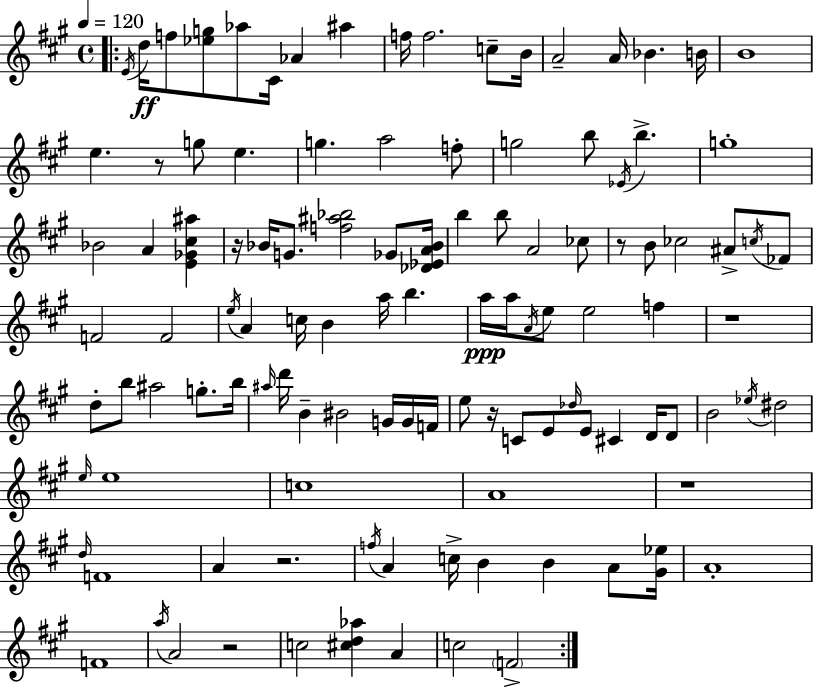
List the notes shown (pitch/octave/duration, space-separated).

{E4/s} D5/s F5/e [Eb5,G5]/e Ab5/e C#4/s Ab4/q A#5/q F5/s F5/h. C5/e B4/s A4/h A4/s Bb4/q. B4/s B4/w E5/q. R/e G5/e E5/q. G5/q. A5/h F5/e G5/h B5/e {Eb4/s} B5/q. G5/w Bb4/h A4/q [E4,Gb4,C#5,A#5]/q R/s Bb4/s G4/e. [F5,A#5,Bb5]/h Gb4/e [Db4,Eb4,A4,Bb4]/s B5/q B5/e A4/h Cb5/e R/e B4/e Cb5/h A#4/e {C5/s} Fb4/e F4/h F4/h {E5/s} A4/q C5/s B4/q A5/s B5/q. A5/s A5/s {A4/s} E5/e E5/h F5/q R/w D5/e B5/e A#5/h G5/e. B5/s {A#5/s} D6/s B4/q B#4/h G4/s G4/s F4/s E5/e R/s C4/e E4/e {Db5/s} E4/e C#4/q D4/s D4/e B4/h {Eb5/s} D#5/h {E5/s} E5/w C5/w A4/w R/w {D5/s} F4/w A4/q R/h. {F5/s} A4/q C5/s B4/q B4/q A4/e [G#4,Eb5]/s A4/w F4/w {A5/s} A4/h R/h C5/h [C#5,D5,Ab5]/q A4/q C5/h F4/h